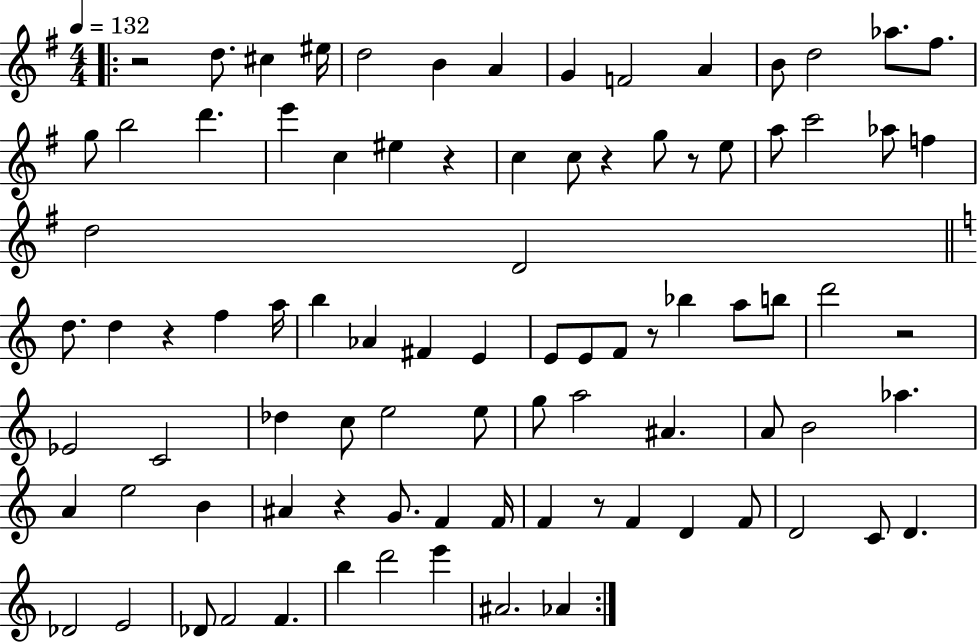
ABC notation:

X:1
T:
M:4/4
L:1/8
Q:1/4=132
K:G
|: z4 d3/2 ^c2 ^e/2 | d4 B2 A2 | G2 =F4 A2 | B d4 _a3/2 f3/2 |
g b4 d'3 | e'2 c2 ^e2 z2 | c2 c z2 g z e | a c'4 _a =f2 |
d4 D4 ||
K:C
d3/2 d2 z2 f2 a/2 | b2 _A2 ^F2 E2 | E E F z _b2 a =b | d'4 z4 |
_E4 C4 | _d2 c e4 e | g a4 ^A3 | A B4 _a3 |
A2 e4 B2 | ^A2 z2 G3/2 F2 F/2 | F2 z F2 D2 F | D4 C D3 |
_D4 E4 | _D F4 F3 | b2 d'4 e'2 | ^A6 _A2 :|